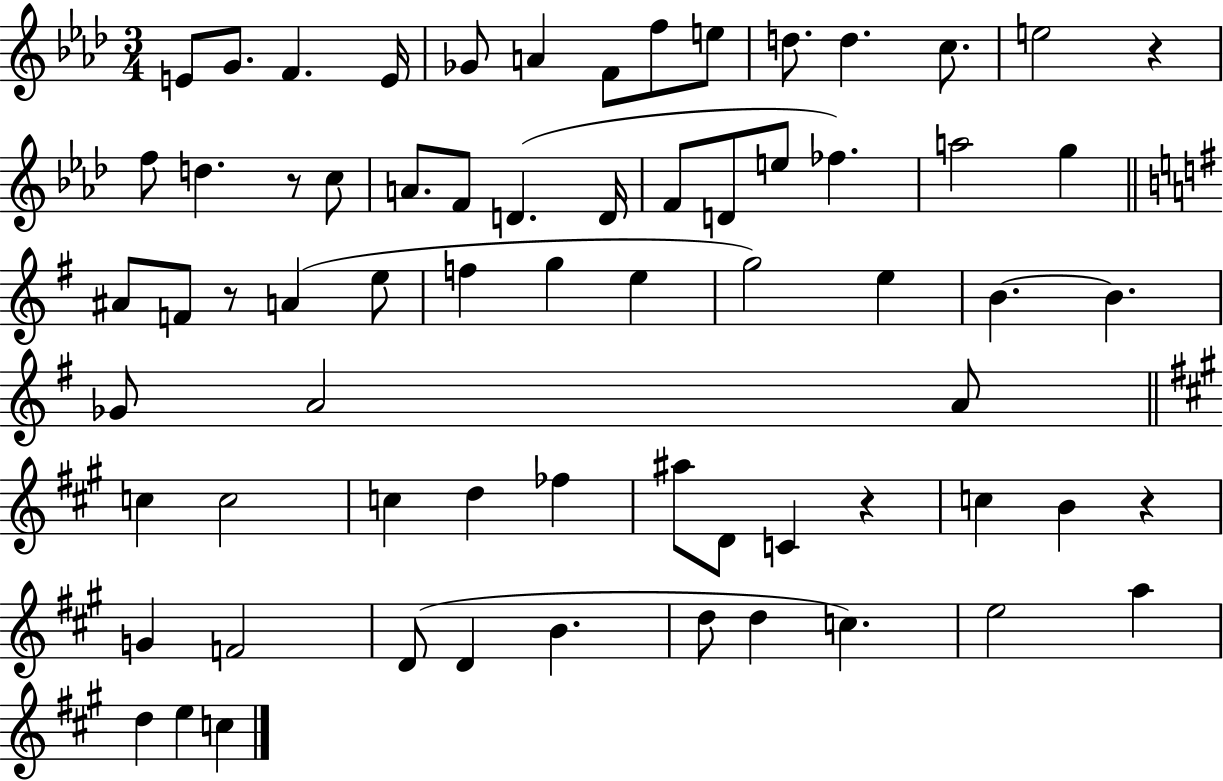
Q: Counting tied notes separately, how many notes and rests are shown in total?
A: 68